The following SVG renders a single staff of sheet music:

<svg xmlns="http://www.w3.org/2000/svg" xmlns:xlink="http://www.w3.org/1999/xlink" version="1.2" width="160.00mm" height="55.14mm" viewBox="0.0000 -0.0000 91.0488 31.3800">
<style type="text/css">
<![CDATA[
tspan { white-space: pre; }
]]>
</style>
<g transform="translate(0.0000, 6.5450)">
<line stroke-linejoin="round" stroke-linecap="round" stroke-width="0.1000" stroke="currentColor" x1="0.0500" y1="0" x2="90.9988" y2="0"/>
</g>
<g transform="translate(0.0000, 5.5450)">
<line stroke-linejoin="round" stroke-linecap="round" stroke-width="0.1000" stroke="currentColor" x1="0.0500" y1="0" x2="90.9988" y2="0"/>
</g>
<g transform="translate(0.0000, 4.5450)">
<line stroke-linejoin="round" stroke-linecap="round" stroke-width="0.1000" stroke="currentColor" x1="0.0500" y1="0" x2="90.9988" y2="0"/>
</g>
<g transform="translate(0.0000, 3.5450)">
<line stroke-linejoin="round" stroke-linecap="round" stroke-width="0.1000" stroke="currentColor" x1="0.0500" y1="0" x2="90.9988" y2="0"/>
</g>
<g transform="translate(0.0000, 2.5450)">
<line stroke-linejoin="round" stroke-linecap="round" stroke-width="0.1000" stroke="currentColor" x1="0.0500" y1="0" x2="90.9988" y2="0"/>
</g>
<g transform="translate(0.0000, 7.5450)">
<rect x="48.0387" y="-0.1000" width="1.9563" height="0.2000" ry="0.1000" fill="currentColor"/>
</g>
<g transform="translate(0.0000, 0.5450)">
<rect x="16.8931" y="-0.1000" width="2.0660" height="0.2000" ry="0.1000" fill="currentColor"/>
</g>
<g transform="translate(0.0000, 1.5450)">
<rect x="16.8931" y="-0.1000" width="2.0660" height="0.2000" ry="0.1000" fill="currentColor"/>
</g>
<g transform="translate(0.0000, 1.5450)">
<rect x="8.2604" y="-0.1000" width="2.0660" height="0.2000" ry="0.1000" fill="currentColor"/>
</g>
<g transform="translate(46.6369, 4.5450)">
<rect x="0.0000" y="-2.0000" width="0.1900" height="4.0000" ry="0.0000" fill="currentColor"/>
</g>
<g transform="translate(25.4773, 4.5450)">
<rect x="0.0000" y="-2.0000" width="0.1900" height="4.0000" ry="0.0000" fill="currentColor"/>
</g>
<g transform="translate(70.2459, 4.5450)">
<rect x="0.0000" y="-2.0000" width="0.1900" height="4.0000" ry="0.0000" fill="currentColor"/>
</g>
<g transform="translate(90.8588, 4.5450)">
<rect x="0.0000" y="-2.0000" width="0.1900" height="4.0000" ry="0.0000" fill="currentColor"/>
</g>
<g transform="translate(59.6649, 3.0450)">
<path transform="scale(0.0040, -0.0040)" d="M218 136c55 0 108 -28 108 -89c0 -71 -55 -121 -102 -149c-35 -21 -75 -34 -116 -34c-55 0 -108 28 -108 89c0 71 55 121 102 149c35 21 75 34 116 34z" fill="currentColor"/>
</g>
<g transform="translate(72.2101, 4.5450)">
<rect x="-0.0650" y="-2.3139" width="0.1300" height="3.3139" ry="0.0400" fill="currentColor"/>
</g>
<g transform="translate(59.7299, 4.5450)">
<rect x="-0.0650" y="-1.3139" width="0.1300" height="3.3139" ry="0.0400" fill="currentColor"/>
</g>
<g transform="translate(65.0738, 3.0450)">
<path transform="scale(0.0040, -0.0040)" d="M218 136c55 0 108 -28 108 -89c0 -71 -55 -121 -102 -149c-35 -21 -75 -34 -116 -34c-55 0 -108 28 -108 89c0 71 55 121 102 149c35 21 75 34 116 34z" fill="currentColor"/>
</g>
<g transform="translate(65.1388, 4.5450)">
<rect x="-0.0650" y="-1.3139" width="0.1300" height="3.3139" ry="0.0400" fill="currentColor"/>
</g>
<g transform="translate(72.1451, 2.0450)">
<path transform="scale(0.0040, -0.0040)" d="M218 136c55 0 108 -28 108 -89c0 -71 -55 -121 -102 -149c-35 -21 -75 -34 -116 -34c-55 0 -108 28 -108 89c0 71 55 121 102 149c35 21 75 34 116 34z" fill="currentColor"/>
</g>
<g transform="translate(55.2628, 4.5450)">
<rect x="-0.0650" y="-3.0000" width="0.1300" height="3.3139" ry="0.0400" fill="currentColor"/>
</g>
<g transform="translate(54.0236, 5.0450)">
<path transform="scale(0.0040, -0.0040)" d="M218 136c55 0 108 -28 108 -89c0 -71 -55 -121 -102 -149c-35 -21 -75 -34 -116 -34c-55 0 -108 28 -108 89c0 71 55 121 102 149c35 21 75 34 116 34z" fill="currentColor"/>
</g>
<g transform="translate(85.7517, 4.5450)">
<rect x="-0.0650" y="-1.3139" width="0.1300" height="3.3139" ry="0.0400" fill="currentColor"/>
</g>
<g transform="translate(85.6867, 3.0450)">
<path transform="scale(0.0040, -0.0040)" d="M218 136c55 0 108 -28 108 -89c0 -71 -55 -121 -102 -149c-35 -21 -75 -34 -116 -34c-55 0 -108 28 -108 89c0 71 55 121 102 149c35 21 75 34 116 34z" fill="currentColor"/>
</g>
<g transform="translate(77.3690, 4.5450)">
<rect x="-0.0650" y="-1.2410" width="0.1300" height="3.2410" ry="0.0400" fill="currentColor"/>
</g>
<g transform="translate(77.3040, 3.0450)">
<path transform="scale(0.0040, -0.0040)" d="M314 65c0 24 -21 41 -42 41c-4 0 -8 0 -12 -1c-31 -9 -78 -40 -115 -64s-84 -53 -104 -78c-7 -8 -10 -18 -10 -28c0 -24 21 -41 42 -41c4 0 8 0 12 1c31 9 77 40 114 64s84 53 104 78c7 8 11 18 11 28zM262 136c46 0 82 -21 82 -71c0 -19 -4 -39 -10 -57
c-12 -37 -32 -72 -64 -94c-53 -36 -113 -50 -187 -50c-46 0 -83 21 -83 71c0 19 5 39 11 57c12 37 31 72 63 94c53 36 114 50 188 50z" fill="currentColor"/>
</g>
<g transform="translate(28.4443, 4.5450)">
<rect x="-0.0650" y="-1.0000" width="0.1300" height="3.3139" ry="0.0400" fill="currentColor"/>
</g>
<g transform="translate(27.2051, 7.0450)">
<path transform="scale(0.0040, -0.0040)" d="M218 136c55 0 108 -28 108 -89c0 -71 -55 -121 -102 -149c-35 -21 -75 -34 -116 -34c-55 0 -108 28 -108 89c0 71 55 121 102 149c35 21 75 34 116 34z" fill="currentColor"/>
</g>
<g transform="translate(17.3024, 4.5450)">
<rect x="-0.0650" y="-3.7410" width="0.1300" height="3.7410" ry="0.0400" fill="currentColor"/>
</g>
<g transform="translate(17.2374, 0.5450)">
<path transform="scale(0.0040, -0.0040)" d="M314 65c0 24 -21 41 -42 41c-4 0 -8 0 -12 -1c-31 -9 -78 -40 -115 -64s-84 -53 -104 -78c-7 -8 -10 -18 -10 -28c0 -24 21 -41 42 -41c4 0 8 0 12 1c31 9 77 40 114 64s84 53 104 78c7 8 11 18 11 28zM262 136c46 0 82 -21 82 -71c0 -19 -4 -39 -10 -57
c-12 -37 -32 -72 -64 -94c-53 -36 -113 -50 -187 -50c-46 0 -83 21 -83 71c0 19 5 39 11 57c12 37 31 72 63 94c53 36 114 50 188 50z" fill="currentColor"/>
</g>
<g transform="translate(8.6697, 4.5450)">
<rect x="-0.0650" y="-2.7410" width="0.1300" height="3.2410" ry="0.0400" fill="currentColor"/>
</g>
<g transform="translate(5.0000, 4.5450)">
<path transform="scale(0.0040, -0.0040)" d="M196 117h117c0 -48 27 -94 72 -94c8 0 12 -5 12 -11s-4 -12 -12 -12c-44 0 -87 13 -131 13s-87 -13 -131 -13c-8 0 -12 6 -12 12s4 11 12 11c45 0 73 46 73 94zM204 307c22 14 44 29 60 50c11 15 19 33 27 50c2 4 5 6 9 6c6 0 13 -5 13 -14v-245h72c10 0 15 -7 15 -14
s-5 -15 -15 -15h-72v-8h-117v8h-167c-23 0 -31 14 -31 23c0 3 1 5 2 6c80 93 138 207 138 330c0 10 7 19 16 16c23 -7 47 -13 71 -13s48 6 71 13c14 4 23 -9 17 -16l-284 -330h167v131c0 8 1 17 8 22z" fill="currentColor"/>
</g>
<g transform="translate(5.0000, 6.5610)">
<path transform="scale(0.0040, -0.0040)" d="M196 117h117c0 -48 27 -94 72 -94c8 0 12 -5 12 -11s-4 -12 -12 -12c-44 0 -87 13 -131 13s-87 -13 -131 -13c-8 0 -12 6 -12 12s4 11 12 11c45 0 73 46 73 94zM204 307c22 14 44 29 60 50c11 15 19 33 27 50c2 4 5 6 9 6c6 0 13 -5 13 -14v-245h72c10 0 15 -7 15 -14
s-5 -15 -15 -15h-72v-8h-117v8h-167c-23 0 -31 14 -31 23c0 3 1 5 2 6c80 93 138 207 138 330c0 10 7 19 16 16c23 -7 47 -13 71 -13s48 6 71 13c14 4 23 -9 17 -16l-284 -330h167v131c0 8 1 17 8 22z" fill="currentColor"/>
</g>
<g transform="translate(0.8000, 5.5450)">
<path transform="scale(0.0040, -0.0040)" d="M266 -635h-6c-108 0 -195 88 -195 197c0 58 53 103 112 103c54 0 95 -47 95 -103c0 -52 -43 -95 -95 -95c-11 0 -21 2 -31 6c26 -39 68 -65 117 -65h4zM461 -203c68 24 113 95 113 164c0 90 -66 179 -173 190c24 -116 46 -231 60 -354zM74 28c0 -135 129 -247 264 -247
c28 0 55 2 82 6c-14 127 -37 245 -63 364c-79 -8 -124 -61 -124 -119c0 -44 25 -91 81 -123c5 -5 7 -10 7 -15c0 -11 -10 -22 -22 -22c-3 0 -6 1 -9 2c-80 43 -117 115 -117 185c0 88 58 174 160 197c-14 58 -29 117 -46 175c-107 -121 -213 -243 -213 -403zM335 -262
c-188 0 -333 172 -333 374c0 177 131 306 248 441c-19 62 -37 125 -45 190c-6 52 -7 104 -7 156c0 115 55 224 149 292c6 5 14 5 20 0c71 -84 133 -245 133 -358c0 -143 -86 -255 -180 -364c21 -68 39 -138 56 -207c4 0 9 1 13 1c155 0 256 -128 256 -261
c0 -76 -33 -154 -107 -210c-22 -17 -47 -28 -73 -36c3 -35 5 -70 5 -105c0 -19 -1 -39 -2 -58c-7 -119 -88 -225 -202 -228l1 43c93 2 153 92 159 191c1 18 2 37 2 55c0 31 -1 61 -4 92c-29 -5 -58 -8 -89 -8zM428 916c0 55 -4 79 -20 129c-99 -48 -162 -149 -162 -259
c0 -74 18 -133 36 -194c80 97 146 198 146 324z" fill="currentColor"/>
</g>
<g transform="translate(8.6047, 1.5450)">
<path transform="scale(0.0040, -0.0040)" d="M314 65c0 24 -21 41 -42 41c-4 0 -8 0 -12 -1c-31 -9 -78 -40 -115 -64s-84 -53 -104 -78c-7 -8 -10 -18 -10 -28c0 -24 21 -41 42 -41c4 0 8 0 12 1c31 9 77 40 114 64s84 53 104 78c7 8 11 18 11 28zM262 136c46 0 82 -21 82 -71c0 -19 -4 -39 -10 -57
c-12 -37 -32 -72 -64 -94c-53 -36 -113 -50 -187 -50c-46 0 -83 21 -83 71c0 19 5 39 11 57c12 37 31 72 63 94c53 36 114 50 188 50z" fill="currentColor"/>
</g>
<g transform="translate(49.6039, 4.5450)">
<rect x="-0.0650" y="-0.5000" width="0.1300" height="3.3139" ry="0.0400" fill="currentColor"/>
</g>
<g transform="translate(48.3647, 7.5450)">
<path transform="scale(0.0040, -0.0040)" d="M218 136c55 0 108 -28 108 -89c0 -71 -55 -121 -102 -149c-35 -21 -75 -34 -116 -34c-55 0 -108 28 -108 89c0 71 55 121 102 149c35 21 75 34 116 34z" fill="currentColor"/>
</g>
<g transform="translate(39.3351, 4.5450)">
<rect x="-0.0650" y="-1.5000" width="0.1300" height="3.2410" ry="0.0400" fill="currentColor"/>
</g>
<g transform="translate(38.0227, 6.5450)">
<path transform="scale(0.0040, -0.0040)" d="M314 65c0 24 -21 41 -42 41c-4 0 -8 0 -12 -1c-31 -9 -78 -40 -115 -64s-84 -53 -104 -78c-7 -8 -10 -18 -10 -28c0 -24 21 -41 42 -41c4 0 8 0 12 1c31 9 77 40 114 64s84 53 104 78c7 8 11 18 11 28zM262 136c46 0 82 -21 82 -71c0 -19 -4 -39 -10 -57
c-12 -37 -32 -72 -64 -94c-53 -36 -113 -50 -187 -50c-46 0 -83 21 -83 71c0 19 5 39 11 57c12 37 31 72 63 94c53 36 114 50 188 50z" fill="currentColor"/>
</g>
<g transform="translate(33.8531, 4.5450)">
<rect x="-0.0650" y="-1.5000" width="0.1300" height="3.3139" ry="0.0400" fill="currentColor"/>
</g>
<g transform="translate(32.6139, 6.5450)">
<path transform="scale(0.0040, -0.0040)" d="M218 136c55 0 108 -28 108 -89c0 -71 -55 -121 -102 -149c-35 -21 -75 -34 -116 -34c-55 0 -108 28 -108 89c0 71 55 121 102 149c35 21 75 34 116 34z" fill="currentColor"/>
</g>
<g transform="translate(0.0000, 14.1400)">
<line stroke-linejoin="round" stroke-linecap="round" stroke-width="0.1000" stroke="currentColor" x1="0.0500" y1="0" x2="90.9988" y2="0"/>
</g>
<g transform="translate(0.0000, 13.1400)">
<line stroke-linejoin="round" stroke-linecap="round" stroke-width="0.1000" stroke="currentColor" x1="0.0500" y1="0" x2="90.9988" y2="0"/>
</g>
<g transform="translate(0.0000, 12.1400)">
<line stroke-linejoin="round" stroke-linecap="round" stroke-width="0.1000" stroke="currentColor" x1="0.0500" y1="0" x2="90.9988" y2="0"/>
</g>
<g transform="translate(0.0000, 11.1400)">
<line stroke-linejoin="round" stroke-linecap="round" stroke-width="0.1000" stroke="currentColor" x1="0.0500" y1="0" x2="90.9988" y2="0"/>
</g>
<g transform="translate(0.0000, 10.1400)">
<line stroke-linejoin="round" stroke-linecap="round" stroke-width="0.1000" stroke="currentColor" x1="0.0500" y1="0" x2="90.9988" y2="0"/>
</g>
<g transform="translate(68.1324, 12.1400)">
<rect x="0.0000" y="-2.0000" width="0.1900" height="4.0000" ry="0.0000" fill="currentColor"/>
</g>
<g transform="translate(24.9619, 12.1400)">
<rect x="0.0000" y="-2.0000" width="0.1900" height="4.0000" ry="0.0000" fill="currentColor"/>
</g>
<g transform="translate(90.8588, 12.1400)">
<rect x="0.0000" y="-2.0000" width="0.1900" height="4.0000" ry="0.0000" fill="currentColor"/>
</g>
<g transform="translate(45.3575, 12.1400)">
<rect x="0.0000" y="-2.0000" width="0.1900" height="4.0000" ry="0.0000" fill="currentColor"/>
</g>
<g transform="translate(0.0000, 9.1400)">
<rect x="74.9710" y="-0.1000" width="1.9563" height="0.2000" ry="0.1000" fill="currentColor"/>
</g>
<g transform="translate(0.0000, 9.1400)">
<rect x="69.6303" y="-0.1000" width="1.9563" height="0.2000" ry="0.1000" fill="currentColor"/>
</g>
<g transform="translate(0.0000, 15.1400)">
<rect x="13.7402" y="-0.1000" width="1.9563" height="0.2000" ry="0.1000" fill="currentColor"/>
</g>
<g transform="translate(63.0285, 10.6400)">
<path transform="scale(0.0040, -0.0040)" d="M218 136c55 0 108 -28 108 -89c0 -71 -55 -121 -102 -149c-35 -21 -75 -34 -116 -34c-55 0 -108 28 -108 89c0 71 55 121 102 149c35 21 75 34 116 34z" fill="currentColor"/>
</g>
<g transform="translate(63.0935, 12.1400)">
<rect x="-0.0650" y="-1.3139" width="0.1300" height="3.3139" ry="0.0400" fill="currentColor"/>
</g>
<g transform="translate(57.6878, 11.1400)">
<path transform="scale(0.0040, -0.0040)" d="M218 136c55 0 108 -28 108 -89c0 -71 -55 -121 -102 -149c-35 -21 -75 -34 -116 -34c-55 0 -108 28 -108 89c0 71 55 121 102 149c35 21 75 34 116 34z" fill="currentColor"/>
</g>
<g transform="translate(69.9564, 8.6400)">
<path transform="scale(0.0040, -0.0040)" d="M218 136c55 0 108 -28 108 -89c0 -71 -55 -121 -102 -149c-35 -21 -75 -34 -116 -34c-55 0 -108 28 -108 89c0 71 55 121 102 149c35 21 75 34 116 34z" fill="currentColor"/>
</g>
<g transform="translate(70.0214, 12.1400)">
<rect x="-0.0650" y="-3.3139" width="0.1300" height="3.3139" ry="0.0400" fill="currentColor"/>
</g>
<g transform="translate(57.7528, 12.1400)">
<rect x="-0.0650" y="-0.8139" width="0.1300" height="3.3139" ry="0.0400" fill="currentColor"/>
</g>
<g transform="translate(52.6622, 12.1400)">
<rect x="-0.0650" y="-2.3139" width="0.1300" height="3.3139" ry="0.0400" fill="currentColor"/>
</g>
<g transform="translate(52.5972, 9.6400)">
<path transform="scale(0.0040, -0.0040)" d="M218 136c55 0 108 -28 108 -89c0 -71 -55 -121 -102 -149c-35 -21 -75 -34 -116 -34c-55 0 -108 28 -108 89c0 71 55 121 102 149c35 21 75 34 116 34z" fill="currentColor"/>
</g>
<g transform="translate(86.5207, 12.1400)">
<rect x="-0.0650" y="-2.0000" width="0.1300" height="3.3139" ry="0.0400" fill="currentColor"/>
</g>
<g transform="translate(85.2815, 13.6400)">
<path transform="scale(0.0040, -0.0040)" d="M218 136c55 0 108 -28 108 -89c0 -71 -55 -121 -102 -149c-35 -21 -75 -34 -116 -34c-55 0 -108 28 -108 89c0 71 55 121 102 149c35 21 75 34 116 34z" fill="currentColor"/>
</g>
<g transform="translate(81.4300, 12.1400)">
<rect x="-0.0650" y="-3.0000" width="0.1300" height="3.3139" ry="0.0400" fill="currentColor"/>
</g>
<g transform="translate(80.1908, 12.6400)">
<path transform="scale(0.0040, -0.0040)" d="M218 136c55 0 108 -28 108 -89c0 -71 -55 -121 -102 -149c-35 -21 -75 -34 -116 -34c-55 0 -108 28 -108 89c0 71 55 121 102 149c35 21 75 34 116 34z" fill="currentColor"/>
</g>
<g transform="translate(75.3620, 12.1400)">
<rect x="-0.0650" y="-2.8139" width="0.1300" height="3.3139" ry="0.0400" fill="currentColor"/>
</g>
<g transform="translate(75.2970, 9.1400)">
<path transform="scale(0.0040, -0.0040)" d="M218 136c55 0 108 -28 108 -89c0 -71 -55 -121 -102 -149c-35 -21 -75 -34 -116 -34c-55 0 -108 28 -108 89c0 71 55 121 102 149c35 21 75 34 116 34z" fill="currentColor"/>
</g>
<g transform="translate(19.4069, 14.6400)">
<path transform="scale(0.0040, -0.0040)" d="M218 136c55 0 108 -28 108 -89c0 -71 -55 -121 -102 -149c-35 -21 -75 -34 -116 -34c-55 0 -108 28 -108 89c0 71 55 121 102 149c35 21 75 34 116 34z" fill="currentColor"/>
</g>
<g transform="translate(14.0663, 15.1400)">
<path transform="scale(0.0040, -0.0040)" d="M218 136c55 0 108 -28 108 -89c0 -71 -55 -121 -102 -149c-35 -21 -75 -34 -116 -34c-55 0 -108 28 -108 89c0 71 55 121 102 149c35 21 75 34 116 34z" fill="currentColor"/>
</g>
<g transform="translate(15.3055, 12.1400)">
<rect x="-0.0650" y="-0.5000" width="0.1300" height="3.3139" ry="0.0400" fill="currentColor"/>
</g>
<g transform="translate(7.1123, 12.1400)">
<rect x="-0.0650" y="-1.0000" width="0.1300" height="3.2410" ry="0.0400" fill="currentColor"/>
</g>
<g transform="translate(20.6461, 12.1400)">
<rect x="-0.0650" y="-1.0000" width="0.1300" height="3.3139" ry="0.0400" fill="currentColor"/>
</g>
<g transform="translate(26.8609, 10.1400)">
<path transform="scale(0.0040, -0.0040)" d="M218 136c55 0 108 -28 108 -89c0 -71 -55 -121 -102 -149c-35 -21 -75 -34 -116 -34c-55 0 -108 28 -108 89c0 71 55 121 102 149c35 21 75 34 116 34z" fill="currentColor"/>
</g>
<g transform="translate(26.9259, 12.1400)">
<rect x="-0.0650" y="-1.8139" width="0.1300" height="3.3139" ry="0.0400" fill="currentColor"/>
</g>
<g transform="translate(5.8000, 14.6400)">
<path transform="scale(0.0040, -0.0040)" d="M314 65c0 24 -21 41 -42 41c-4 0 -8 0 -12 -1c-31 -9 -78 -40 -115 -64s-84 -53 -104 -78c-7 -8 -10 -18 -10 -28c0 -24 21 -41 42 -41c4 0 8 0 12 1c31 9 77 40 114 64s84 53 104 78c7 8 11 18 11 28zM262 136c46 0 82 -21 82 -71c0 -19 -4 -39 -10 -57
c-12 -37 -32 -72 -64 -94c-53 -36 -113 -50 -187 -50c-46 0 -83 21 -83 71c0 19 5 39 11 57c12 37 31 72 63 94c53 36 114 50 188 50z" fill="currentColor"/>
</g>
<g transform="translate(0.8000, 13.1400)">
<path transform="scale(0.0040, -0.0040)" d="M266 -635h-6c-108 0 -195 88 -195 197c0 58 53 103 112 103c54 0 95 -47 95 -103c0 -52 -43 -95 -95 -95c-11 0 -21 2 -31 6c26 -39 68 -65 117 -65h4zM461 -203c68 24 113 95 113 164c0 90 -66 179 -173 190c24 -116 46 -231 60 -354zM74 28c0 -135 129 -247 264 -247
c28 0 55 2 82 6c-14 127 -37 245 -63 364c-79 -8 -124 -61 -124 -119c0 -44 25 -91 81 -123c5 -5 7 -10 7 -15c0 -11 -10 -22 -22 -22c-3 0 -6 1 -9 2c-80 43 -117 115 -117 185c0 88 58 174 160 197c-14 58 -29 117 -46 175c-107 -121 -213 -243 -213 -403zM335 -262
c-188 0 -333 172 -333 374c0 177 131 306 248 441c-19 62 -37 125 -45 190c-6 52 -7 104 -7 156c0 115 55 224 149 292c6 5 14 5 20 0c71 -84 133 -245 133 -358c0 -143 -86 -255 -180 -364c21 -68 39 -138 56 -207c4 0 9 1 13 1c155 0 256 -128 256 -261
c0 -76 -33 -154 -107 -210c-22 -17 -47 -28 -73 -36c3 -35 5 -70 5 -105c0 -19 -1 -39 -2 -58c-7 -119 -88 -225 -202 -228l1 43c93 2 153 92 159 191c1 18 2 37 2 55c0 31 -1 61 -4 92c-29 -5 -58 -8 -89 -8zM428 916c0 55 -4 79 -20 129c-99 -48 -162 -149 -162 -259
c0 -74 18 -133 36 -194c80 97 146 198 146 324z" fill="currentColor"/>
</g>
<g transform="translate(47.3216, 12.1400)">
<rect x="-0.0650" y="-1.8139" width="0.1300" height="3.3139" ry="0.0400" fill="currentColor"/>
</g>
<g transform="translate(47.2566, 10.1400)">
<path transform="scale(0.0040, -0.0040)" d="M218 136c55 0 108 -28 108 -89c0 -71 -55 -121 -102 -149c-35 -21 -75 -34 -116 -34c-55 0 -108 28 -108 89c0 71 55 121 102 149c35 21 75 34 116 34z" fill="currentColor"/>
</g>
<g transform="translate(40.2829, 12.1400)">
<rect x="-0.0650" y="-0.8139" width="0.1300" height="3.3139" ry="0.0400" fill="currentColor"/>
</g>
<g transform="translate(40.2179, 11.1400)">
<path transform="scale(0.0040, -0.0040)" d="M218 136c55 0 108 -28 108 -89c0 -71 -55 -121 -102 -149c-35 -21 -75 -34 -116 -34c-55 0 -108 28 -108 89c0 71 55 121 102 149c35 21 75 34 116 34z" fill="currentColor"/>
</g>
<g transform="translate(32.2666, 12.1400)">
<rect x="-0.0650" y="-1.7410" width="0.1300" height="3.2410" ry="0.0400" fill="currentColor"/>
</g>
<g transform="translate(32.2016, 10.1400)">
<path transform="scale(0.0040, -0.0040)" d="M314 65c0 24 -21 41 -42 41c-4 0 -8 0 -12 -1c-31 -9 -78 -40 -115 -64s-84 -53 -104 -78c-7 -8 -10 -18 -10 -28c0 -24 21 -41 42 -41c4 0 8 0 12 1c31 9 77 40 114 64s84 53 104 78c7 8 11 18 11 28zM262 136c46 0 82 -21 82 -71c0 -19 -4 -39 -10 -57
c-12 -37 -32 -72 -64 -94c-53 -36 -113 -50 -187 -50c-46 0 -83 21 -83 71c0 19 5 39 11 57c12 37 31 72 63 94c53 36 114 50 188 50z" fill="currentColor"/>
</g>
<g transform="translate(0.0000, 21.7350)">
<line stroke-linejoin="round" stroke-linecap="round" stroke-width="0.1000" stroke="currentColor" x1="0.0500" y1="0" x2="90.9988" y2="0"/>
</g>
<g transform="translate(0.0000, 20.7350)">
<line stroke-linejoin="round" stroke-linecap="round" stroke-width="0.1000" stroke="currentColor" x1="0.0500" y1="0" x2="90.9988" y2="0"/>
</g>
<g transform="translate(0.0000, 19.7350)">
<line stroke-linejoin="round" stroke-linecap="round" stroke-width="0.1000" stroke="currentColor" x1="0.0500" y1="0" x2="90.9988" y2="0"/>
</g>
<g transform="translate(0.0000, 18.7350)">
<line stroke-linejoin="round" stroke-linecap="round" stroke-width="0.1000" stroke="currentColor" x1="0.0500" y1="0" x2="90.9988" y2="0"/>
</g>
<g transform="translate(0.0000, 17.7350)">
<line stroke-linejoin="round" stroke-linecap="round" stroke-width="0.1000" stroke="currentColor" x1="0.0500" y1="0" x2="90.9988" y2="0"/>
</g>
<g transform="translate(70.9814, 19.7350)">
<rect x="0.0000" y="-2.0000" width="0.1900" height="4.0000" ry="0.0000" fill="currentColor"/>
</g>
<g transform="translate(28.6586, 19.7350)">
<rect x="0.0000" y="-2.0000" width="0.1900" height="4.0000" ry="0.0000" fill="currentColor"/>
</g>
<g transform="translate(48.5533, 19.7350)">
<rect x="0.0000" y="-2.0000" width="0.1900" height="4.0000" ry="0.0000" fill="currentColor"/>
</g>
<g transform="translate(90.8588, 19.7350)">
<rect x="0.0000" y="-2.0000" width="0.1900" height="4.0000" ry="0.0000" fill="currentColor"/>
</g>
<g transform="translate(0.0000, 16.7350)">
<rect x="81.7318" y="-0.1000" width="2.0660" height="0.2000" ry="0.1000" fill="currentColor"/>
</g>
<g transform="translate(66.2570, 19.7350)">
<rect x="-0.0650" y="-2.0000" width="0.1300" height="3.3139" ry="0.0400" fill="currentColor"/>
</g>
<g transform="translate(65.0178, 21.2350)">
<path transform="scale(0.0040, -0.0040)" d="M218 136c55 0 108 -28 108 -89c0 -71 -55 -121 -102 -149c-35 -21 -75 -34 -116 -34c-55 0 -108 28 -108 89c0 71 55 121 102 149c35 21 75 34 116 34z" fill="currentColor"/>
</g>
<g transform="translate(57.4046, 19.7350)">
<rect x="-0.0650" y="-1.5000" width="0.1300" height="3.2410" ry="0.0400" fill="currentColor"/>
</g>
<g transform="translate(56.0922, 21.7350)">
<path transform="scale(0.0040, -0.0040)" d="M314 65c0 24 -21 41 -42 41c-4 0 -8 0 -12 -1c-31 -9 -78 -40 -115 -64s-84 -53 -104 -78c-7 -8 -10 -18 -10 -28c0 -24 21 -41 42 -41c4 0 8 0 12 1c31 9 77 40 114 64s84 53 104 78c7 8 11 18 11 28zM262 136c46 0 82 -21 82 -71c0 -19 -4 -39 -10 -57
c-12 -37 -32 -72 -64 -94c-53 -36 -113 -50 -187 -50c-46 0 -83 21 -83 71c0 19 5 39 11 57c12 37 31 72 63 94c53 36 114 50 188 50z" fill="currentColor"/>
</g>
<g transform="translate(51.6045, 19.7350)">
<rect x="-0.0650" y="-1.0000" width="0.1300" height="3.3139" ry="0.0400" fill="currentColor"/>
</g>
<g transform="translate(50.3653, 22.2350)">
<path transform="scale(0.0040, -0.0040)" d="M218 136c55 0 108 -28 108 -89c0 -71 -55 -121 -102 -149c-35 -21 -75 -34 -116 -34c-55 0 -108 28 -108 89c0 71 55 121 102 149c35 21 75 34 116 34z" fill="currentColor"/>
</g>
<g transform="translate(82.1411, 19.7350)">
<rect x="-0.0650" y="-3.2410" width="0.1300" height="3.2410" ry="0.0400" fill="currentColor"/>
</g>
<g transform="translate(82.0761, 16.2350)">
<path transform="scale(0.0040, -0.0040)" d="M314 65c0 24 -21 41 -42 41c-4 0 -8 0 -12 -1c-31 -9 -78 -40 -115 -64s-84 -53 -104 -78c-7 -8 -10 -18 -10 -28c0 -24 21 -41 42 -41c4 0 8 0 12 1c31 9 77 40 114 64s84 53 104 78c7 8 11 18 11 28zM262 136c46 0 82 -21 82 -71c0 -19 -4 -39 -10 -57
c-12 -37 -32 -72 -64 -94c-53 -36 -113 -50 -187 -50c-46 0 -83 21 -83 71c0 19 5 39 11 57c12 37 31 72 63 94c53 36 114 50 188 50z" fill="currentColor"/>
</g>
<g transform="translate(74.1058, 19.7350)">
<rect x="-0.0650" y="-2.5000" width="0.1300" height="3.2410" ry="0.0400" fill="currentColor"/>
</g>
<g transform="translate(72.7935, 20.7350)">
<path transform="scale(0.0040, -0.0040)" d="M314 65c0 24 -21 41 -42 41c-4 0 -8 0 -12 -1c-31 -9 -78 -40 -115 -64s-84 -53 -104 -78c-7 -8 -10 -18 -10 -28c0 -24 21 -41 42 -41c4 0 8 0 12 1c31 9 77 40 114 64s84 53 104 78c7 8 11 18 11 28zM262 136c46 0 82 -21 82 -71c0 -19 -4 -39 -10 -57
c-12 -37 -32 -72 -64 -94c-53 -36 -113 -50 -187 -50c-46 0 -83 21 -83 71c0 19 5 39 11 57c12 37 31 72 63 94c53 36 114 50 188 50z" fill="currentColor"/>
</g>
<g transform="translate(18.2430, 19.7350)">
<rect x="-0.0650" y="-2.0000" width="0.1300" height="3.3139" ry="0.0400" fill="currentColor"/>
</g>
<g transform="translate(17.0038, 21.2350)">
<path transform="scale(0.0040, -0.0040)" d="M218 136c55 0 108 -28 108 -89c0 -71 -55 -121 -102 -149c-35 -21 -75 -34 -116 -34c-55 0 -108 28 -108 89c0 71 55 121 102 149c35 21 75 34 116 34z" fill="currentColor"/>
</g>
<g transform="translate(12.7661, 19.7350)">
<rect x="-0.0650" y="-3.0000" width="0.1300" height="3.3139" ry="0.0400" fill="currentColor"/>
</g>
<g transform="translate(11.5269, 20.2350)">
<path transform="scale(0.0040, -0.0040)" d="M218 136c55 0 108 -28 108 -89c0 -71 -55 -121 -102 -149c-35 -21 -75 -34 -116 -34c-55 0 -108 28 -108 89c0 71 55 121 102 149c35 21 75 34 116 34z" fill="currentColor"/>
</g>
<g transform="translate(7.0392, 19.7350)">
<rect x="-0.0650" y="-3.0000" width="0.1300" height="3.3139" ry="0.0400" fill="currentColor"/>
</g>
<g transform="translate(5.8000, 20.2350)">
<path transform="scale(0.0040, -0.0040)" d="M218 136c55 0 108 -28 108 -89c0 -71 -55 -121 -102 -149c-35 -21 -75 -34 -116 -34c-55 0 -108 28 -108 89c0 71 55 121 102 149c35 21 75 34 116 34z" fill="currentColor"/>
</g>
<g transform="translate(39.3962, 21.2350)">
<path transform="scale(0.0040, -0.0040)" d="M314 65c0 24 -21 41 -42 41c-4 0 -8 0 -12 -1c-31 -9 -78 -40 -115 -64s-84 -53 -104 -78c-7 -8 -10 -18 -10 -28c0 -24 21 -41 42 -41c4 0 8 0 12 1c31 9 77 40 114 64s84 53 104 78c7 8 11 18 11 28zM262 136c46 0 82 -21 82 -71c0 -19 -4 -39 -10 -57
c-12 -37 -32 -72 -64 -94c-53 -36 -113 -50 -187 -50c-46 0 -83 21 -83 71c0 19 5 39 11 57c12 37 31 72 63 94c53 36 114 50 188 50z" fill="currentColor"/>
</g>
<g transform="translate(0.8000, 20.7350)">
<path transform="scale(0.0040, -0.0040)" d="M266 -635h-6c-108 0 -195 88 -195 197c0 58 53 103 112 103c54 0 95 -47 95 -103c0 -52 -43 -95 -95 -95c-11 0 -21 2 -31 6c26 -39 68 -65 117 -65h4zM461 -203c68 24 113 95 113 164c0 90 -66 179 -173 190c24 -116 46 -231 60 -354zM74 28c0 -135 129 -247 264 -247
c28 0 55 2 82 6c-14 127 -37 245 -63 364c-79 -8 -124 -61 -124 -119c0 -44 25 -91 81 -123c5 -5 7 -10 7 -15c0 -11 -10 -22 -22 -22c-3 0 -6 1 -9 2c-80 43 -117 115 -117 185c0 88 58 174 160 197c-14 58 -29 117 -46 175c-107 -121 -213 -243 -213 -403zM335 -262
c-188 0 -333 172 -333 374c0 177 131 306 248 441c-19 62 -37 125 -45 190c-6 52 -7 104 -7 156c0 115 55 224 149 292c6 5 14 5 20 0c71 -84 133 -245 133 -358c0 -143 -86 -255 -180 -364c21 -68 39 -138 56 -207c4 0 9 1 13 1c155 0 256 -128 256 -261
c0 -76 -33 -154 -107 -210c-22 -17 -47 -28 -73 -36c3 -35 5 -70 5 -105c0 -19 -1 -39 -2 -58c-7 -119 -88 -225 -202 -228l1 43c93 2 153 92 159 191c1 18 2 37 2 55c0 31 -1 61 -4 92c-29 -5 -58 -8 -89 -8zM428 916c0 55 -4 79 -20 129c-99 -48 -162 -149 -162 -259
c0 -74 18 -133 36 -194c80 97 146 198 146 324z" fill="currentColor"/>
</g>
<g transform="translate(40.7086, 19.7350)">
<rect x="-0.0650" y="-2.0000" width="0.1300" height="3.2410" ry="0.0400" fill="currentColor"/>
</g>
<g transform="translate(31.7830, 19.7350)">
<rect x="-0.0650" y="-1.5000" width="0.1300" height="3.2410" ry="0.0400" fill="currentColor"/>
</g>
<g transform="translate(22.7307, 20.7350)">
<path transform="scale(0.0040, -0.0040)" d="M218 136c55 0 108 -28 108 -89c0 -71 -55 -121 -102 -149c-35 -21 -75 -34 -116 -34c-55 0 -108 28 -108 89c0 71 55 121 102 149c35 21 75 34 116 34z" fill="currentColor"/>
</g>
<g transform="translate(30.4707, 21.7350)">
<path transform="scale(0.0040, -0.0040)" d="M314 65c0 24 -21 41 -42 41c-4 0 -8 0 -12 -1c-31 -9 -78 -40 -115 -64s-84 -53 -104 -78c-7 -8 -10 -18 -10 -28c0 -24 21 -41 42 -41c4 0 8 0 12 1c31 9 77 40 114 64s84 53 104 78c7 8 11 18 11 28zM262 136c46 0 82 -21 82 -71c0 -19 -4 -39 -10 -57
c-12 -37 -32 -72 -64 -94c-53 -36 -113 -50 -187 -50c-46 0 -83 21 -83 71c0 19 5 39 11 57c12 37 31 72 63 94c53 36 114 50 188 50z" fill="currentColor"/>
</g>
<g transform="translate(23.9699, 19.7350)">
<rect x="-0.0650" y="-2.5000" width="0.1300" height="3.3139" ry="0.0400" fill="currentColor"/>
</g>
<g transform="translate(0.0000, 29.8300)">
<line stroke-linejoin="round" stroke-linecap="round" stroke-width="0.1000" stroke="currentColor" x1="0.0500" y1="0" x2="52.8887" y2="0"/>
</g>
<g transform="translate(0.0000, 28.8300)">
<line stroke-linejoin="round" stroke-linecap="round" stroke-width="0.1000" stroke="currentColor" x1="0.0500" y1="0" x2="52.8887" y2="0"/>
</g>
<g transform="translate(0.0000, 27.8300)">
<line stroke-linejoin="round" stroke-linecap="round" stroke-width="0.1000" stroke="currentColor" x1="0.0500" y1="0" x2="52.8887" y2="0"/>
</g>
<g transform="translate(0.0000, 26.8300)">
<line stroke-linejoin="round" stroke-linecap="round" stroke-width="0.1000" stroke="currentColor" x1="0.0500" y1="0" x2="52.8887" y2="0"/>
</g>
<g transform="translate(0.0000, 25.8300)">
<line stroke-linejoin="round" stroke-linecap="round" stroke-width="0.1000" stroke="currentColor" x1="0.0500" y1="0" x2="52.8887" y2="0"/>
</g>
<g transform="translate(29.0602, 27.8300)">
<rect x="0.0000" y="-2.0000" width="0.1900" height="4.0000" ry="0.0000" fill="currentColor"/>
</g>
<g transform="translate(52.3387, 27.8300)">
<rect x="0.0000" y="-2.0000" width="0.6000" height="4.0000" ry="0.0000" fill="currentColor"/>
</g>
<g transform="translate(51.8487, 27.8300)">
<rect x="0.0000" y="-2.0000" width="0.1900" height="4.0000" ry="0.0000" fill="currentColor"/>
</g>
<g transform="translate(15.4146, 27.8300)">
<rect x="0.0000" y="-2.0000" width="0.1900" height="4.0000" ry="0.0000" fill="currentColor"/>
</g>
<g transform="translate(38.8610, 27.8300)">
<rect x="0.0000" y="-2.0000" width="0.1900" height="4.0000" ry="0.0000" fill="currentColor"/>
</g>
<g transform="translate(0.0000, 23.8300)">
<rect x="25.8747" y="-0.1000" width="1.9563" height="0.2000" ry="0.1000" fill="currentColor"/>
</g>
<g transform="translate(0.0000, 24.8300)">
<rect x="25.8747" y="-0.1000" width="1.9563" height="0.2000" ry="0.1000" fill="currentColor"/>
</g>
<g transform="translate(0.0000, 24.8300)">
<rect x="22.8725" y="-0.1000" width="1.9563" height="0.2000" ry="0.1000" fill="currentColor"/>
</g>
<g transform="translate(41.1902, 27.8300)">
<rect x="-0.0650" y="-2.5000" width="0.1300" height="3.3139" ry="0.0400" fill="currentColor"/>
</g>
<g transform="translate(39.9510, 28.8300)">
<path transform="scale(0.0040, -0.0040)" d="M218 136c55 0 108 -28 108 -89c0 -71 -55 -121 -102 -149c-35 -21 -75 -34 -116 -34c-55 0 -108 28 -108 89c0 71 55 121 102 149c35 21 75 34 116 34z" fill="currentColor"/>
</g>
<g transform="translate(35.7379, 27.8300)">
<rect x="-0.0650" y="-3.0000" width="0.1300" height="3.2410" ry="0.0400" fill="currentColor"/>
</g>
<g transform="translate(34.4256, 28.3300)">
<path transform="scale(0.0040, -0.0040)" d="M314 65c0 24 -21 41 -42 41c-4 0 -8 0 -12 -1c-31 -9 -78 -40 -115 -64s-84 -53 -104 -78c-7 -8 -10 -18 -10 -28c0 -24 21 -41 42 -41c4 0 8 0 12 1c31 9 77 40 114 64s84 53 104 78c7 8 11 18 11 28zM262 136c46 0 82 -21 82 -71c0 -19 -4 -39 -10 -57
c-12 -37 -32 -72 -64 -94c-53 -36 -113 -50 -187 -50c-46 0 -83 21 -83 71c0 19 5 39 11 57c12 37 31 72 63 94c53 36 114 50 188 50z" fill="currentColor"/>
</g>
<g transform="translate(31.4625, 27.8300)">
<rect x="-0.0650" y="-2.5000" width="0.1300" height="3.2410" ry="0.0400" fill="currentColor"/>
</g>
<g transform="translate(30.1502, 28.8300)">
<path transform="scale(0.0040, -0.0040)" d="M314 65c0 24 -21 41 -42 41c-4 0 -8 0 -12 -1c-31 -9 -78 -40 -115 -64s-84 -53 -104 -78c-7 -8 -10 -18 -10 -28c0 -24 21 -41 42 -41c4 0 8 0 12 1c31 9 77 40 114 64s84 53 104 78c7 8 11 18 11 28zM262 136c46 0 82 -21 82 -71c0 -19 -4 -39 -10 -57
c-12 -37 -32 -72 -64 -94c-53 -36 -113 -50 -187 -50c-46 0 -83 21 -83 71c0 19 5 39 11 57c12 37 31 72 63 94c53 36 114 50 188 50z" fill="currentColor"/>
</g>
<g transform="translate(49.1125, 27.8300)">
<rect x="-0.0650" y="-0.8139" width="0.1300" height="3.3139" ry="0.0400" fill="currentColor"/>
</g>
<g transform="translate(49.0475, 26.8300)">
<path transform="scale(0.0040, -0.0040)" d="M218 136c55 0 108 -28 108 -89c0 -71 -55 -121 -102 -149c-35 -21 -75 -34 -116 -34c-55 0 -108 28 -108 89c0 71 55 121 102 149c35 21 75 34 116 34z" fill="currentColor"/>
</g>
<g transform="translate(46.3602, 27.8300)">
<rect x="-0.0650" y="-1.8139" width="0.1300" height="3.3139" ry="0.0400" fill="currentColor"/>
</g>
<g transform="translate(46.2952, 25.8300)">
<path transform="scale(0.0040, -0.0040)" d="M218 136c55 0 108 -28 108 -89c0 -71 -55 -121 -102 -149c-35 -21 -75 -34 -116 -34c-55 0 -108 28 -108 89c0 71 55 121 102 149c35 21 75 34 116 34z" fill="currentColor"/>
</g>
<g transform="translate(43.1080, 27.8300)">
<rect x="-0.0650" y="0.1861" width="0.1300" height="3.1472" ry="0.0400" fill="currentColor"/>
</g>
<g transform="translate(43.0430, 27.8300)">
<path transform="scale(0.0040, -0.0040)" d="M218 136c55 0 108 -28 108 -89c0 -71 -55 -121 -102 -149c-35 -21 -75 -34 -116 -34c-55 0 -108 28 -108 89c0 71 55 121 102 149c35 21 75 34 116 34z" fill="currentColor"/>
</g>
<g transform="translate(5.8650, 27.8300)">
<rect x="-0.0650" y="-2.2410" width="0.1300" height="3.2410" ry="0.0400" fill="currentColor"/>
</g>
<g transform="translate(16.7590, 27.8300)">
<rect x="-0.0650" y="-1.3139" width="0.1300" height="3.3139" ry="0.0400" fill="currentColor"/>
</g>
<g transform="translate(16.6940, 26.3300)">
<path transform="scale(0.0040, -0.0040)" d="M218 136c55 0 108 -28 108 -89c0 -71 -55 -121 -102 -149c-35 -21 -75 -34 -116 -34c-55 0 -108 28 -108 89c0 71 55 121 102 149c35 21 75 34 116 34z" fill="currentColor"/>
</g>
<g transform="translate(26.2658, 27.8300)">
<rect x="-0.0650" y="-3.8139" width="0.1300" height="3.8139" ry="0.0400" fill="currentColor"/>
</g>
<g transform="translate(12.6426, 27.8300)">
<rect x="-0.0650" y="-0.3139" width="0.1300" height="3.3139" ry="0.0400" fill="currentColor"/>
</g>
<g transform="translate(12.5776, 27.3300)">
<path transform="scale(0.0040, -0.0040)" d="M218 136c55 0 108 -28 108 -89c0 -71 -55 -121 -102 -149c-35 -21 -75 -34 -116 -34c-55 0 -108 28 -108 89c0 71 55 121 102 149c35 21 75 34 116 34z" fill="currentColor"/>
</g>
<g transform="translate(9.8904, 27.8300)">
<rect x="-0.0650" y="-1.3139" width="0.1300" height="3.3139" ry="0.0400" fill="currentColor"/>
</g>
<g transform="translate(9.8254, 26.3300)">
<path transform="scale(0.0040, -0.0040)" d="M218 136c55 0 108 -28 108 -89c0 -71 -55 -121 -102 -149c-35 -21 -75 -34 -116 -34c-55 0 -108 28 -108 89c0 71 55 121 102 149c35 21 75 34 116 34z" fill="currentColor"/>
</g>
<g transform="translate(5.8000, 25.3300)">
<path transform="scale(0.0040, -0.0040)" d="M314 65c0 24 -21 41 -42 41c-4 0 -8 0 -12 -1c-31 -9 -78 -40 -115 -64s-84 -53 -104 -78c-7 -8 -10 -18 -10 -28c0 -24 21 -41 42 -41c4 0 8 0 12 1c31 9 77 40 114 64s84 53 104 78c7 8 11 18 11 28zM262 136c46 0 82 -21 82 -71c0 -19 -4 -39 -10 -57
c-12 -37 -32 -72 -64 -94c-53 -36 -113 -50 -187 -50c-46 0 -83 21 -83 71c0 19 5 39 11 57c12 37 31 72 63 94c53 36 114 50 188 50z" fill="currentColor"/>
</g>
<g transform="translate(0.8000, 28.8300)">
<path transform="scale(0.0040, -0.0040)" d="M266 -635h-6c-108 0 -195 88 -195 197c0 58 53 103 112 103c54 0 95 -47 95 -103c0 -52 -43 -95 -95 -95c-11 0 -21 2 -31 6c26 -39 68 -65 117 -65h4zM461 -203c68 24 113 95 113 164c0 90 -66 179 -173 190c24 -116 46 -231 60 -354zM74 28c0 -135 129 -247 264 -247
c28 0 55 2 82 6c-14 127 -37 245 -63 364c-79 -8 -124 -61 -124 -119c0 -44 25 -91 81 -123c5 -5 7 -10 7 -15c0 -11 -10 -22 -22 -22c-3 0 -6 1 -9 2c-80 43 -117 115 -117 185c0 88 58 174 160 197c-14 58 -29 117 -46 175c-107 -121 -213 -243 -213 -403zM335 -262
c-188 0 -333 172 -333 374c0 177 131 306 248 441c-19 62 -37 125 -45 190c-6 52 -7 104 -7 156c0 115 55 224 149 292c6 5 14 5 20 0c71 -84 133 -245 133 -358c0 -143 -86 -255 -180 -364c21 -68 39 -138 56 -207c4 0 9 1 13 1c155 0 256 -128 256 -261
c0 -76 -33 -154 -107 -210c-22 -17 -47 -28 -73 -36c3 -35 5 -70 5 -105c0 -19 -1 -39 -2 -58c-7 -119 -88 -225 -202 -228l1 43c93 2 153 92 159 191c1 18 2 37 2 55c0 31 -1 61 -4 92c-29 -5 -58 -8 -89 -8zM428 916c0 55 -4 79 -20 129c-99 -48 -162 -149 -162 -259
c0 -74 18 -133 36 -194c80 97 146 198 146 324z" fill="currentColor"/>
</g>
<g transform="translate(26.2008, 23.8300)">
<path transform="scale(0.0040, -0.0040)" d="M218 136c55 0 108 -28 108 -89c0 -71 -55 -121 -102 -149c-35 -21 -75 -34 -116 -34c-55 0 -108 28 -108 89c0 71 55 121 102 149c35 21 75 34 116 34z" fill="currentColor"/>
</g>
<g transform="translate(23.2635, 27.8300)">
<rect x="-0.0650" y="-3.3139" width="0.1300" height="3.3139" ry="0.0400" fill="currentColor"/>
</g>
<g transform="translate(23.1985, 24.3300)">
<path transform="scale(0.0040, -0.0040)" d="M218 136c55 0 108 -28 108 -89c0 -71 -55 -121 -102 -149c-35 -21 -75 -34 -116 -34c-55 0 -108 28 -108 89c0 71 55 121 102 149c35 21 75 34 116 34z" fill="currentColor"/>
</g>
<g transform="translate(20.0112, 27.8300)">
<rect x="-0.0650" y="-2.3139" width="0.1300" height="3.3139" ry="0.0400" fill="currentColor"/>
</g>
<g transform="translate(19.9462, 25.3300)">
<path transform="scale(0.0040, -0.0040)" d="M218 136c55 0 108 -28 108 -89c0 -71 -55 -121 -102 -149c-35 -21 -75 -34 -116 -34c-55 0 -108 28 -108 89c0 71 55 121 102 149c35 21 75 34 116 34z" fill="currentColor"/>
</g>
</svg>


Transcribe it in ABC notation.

X:1
T:
M:4/4
L:1/8
K:C
a4 c'4 | D2 E2 E4 | C2 A2 e2 e2 | g2 e4 e2 |
D4 C2 D2 | f2 f4 d2 | f2 g2 d2 e2 | b2 a2 A2 F2 |
A2 A2 F2 G2 | E4 F4 | D2 E4 F2 | G4 b4 |
g4 e2 c2 | e2 g2 b2 c'2 | G4 A4 | G2 B2 f2 d2 |]